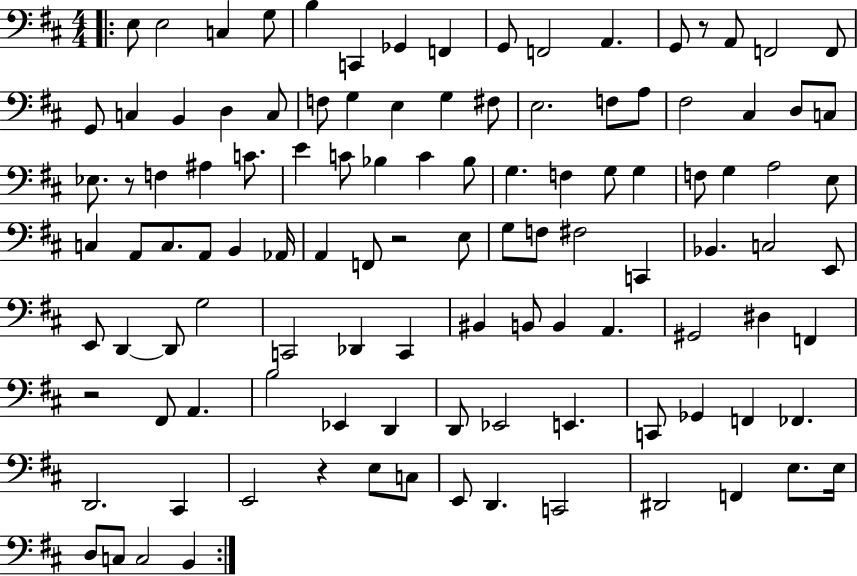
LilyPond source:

{
  \clef bass
  \numericTimeSignature
  \time 4/4
  \key d \major
  \repeat volta 2 { \bar ".|:" e8 e2 c4 g8 | b4 c,4 ges,4 f,4 | g,8 f,2 a,4. | g,8 r8 a,8 f,2 f,8 | \break g,8 c4 b,4 d4 c8 | f8 g4 e4 g4 fis8 | e2. f8 a8 | fis2 cis4 d8 c8 | \break ees8. r8 f4 ais4 c'8. | e'4 c'8 bes4 c'4 bes8 | g4. f4 g8 g4 | f8 g4 a2 e8 | \break c4 a,8 c8. a,8 b,4 aes,16 | a,4 f,8 r2 e8 | g8 f8 fis2 c,4 | bes,4. c2 e,8 | \break e,8 d,4~ d,8 g2 | c,2 des,4 c,4 | bis,4 b,8 b,4 a,4. | gis,2 dis4 f,4 | \break r2 fis,8 a,4. | b2 ees,4 d,4 | d,8 ees,2 e,4. | c,8 ges,4 f,4 fes,4. | \break d,2. cis,4 | e,2 r4 e8 c8 | e,8 d,4. c,2 | dis,2 f,4 e8. e16 | \break d8 c8 c2 b,4 | }
}